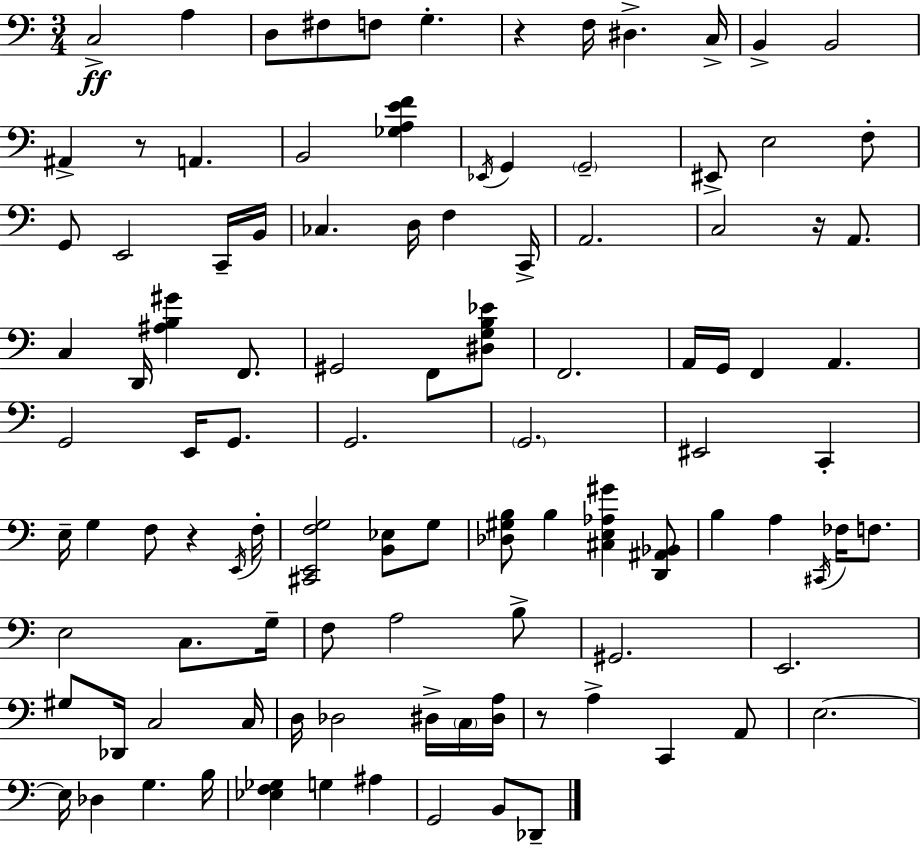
X:1
T:
M:3/4
L:1/8
K:Am clef=bass
!ff!!accent!C,4 A,2 | D, ^F, =F, .G,3 | z2 F,/2 !accent!^D,3 !accent!C,/2 | !accent!B,,2 B,,4 |
!accent!^A,,2 z =A,,3 | B,,4 [_G,A,EF]2 | {/_E,,/2} G,,2 !tenuto!G,,4 | !accent!^E,, =E,4 .F, |
G,, E,,4 !tenuto!C,,/2 B,,/2 | _C,3 D,/2 F,2 !accent!=C,,/2 | A,,6 | C,4 z/2 A,,3/2 |
C,2 D,,/2 [^A,B,^G]2 F,,3/2 | ^G,,4 F,, [^D,=G,B,_E] | F,,6 | A,,/2 G,,/2 F,,2 A,,3 |
G,,4 E,,/2 G,,3/2 | G,,6 | G,,6 | ^E,,4 .C,,2 |
!tenuto!E,/2 G,2 F, z2 {/E,,/2} .F,/2 | [^C,,E,,F,G,]4 [B,,_E,] G, | [_D,^G,B,] B,2 [^C,E,_A,^G]2 [=D,,^A,,_B,,] | B,2 A,2 {/^C,,/2} _F,/2 =F,3/2 |
E,4 C,3/2 !tenuto!G,/2 | F, A,4 !accent!B, | ^G,,6 | E,,6 |
^G, _D,,/2 C,4 C,/2 | D,/2 _D,4 !accent!^D,/2 C,/2 [^D,A,]/2 | z !accent!A,2 C,,2 A,, | E,6- |
E,/2 _D,2 G,3 B,/2 | [_E,F,_G,]2 =G,2 ^A,2 | G,,4 B,, !tenuto!_D,, |]